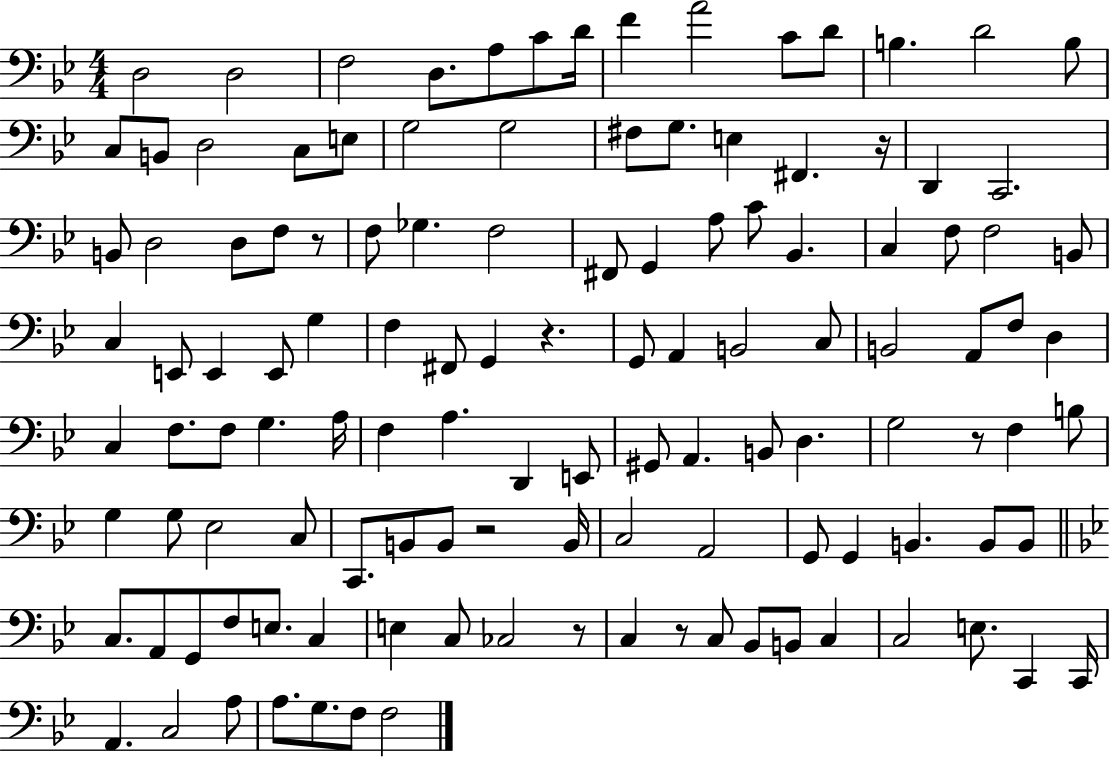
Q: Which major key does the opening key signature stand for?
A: Bb major